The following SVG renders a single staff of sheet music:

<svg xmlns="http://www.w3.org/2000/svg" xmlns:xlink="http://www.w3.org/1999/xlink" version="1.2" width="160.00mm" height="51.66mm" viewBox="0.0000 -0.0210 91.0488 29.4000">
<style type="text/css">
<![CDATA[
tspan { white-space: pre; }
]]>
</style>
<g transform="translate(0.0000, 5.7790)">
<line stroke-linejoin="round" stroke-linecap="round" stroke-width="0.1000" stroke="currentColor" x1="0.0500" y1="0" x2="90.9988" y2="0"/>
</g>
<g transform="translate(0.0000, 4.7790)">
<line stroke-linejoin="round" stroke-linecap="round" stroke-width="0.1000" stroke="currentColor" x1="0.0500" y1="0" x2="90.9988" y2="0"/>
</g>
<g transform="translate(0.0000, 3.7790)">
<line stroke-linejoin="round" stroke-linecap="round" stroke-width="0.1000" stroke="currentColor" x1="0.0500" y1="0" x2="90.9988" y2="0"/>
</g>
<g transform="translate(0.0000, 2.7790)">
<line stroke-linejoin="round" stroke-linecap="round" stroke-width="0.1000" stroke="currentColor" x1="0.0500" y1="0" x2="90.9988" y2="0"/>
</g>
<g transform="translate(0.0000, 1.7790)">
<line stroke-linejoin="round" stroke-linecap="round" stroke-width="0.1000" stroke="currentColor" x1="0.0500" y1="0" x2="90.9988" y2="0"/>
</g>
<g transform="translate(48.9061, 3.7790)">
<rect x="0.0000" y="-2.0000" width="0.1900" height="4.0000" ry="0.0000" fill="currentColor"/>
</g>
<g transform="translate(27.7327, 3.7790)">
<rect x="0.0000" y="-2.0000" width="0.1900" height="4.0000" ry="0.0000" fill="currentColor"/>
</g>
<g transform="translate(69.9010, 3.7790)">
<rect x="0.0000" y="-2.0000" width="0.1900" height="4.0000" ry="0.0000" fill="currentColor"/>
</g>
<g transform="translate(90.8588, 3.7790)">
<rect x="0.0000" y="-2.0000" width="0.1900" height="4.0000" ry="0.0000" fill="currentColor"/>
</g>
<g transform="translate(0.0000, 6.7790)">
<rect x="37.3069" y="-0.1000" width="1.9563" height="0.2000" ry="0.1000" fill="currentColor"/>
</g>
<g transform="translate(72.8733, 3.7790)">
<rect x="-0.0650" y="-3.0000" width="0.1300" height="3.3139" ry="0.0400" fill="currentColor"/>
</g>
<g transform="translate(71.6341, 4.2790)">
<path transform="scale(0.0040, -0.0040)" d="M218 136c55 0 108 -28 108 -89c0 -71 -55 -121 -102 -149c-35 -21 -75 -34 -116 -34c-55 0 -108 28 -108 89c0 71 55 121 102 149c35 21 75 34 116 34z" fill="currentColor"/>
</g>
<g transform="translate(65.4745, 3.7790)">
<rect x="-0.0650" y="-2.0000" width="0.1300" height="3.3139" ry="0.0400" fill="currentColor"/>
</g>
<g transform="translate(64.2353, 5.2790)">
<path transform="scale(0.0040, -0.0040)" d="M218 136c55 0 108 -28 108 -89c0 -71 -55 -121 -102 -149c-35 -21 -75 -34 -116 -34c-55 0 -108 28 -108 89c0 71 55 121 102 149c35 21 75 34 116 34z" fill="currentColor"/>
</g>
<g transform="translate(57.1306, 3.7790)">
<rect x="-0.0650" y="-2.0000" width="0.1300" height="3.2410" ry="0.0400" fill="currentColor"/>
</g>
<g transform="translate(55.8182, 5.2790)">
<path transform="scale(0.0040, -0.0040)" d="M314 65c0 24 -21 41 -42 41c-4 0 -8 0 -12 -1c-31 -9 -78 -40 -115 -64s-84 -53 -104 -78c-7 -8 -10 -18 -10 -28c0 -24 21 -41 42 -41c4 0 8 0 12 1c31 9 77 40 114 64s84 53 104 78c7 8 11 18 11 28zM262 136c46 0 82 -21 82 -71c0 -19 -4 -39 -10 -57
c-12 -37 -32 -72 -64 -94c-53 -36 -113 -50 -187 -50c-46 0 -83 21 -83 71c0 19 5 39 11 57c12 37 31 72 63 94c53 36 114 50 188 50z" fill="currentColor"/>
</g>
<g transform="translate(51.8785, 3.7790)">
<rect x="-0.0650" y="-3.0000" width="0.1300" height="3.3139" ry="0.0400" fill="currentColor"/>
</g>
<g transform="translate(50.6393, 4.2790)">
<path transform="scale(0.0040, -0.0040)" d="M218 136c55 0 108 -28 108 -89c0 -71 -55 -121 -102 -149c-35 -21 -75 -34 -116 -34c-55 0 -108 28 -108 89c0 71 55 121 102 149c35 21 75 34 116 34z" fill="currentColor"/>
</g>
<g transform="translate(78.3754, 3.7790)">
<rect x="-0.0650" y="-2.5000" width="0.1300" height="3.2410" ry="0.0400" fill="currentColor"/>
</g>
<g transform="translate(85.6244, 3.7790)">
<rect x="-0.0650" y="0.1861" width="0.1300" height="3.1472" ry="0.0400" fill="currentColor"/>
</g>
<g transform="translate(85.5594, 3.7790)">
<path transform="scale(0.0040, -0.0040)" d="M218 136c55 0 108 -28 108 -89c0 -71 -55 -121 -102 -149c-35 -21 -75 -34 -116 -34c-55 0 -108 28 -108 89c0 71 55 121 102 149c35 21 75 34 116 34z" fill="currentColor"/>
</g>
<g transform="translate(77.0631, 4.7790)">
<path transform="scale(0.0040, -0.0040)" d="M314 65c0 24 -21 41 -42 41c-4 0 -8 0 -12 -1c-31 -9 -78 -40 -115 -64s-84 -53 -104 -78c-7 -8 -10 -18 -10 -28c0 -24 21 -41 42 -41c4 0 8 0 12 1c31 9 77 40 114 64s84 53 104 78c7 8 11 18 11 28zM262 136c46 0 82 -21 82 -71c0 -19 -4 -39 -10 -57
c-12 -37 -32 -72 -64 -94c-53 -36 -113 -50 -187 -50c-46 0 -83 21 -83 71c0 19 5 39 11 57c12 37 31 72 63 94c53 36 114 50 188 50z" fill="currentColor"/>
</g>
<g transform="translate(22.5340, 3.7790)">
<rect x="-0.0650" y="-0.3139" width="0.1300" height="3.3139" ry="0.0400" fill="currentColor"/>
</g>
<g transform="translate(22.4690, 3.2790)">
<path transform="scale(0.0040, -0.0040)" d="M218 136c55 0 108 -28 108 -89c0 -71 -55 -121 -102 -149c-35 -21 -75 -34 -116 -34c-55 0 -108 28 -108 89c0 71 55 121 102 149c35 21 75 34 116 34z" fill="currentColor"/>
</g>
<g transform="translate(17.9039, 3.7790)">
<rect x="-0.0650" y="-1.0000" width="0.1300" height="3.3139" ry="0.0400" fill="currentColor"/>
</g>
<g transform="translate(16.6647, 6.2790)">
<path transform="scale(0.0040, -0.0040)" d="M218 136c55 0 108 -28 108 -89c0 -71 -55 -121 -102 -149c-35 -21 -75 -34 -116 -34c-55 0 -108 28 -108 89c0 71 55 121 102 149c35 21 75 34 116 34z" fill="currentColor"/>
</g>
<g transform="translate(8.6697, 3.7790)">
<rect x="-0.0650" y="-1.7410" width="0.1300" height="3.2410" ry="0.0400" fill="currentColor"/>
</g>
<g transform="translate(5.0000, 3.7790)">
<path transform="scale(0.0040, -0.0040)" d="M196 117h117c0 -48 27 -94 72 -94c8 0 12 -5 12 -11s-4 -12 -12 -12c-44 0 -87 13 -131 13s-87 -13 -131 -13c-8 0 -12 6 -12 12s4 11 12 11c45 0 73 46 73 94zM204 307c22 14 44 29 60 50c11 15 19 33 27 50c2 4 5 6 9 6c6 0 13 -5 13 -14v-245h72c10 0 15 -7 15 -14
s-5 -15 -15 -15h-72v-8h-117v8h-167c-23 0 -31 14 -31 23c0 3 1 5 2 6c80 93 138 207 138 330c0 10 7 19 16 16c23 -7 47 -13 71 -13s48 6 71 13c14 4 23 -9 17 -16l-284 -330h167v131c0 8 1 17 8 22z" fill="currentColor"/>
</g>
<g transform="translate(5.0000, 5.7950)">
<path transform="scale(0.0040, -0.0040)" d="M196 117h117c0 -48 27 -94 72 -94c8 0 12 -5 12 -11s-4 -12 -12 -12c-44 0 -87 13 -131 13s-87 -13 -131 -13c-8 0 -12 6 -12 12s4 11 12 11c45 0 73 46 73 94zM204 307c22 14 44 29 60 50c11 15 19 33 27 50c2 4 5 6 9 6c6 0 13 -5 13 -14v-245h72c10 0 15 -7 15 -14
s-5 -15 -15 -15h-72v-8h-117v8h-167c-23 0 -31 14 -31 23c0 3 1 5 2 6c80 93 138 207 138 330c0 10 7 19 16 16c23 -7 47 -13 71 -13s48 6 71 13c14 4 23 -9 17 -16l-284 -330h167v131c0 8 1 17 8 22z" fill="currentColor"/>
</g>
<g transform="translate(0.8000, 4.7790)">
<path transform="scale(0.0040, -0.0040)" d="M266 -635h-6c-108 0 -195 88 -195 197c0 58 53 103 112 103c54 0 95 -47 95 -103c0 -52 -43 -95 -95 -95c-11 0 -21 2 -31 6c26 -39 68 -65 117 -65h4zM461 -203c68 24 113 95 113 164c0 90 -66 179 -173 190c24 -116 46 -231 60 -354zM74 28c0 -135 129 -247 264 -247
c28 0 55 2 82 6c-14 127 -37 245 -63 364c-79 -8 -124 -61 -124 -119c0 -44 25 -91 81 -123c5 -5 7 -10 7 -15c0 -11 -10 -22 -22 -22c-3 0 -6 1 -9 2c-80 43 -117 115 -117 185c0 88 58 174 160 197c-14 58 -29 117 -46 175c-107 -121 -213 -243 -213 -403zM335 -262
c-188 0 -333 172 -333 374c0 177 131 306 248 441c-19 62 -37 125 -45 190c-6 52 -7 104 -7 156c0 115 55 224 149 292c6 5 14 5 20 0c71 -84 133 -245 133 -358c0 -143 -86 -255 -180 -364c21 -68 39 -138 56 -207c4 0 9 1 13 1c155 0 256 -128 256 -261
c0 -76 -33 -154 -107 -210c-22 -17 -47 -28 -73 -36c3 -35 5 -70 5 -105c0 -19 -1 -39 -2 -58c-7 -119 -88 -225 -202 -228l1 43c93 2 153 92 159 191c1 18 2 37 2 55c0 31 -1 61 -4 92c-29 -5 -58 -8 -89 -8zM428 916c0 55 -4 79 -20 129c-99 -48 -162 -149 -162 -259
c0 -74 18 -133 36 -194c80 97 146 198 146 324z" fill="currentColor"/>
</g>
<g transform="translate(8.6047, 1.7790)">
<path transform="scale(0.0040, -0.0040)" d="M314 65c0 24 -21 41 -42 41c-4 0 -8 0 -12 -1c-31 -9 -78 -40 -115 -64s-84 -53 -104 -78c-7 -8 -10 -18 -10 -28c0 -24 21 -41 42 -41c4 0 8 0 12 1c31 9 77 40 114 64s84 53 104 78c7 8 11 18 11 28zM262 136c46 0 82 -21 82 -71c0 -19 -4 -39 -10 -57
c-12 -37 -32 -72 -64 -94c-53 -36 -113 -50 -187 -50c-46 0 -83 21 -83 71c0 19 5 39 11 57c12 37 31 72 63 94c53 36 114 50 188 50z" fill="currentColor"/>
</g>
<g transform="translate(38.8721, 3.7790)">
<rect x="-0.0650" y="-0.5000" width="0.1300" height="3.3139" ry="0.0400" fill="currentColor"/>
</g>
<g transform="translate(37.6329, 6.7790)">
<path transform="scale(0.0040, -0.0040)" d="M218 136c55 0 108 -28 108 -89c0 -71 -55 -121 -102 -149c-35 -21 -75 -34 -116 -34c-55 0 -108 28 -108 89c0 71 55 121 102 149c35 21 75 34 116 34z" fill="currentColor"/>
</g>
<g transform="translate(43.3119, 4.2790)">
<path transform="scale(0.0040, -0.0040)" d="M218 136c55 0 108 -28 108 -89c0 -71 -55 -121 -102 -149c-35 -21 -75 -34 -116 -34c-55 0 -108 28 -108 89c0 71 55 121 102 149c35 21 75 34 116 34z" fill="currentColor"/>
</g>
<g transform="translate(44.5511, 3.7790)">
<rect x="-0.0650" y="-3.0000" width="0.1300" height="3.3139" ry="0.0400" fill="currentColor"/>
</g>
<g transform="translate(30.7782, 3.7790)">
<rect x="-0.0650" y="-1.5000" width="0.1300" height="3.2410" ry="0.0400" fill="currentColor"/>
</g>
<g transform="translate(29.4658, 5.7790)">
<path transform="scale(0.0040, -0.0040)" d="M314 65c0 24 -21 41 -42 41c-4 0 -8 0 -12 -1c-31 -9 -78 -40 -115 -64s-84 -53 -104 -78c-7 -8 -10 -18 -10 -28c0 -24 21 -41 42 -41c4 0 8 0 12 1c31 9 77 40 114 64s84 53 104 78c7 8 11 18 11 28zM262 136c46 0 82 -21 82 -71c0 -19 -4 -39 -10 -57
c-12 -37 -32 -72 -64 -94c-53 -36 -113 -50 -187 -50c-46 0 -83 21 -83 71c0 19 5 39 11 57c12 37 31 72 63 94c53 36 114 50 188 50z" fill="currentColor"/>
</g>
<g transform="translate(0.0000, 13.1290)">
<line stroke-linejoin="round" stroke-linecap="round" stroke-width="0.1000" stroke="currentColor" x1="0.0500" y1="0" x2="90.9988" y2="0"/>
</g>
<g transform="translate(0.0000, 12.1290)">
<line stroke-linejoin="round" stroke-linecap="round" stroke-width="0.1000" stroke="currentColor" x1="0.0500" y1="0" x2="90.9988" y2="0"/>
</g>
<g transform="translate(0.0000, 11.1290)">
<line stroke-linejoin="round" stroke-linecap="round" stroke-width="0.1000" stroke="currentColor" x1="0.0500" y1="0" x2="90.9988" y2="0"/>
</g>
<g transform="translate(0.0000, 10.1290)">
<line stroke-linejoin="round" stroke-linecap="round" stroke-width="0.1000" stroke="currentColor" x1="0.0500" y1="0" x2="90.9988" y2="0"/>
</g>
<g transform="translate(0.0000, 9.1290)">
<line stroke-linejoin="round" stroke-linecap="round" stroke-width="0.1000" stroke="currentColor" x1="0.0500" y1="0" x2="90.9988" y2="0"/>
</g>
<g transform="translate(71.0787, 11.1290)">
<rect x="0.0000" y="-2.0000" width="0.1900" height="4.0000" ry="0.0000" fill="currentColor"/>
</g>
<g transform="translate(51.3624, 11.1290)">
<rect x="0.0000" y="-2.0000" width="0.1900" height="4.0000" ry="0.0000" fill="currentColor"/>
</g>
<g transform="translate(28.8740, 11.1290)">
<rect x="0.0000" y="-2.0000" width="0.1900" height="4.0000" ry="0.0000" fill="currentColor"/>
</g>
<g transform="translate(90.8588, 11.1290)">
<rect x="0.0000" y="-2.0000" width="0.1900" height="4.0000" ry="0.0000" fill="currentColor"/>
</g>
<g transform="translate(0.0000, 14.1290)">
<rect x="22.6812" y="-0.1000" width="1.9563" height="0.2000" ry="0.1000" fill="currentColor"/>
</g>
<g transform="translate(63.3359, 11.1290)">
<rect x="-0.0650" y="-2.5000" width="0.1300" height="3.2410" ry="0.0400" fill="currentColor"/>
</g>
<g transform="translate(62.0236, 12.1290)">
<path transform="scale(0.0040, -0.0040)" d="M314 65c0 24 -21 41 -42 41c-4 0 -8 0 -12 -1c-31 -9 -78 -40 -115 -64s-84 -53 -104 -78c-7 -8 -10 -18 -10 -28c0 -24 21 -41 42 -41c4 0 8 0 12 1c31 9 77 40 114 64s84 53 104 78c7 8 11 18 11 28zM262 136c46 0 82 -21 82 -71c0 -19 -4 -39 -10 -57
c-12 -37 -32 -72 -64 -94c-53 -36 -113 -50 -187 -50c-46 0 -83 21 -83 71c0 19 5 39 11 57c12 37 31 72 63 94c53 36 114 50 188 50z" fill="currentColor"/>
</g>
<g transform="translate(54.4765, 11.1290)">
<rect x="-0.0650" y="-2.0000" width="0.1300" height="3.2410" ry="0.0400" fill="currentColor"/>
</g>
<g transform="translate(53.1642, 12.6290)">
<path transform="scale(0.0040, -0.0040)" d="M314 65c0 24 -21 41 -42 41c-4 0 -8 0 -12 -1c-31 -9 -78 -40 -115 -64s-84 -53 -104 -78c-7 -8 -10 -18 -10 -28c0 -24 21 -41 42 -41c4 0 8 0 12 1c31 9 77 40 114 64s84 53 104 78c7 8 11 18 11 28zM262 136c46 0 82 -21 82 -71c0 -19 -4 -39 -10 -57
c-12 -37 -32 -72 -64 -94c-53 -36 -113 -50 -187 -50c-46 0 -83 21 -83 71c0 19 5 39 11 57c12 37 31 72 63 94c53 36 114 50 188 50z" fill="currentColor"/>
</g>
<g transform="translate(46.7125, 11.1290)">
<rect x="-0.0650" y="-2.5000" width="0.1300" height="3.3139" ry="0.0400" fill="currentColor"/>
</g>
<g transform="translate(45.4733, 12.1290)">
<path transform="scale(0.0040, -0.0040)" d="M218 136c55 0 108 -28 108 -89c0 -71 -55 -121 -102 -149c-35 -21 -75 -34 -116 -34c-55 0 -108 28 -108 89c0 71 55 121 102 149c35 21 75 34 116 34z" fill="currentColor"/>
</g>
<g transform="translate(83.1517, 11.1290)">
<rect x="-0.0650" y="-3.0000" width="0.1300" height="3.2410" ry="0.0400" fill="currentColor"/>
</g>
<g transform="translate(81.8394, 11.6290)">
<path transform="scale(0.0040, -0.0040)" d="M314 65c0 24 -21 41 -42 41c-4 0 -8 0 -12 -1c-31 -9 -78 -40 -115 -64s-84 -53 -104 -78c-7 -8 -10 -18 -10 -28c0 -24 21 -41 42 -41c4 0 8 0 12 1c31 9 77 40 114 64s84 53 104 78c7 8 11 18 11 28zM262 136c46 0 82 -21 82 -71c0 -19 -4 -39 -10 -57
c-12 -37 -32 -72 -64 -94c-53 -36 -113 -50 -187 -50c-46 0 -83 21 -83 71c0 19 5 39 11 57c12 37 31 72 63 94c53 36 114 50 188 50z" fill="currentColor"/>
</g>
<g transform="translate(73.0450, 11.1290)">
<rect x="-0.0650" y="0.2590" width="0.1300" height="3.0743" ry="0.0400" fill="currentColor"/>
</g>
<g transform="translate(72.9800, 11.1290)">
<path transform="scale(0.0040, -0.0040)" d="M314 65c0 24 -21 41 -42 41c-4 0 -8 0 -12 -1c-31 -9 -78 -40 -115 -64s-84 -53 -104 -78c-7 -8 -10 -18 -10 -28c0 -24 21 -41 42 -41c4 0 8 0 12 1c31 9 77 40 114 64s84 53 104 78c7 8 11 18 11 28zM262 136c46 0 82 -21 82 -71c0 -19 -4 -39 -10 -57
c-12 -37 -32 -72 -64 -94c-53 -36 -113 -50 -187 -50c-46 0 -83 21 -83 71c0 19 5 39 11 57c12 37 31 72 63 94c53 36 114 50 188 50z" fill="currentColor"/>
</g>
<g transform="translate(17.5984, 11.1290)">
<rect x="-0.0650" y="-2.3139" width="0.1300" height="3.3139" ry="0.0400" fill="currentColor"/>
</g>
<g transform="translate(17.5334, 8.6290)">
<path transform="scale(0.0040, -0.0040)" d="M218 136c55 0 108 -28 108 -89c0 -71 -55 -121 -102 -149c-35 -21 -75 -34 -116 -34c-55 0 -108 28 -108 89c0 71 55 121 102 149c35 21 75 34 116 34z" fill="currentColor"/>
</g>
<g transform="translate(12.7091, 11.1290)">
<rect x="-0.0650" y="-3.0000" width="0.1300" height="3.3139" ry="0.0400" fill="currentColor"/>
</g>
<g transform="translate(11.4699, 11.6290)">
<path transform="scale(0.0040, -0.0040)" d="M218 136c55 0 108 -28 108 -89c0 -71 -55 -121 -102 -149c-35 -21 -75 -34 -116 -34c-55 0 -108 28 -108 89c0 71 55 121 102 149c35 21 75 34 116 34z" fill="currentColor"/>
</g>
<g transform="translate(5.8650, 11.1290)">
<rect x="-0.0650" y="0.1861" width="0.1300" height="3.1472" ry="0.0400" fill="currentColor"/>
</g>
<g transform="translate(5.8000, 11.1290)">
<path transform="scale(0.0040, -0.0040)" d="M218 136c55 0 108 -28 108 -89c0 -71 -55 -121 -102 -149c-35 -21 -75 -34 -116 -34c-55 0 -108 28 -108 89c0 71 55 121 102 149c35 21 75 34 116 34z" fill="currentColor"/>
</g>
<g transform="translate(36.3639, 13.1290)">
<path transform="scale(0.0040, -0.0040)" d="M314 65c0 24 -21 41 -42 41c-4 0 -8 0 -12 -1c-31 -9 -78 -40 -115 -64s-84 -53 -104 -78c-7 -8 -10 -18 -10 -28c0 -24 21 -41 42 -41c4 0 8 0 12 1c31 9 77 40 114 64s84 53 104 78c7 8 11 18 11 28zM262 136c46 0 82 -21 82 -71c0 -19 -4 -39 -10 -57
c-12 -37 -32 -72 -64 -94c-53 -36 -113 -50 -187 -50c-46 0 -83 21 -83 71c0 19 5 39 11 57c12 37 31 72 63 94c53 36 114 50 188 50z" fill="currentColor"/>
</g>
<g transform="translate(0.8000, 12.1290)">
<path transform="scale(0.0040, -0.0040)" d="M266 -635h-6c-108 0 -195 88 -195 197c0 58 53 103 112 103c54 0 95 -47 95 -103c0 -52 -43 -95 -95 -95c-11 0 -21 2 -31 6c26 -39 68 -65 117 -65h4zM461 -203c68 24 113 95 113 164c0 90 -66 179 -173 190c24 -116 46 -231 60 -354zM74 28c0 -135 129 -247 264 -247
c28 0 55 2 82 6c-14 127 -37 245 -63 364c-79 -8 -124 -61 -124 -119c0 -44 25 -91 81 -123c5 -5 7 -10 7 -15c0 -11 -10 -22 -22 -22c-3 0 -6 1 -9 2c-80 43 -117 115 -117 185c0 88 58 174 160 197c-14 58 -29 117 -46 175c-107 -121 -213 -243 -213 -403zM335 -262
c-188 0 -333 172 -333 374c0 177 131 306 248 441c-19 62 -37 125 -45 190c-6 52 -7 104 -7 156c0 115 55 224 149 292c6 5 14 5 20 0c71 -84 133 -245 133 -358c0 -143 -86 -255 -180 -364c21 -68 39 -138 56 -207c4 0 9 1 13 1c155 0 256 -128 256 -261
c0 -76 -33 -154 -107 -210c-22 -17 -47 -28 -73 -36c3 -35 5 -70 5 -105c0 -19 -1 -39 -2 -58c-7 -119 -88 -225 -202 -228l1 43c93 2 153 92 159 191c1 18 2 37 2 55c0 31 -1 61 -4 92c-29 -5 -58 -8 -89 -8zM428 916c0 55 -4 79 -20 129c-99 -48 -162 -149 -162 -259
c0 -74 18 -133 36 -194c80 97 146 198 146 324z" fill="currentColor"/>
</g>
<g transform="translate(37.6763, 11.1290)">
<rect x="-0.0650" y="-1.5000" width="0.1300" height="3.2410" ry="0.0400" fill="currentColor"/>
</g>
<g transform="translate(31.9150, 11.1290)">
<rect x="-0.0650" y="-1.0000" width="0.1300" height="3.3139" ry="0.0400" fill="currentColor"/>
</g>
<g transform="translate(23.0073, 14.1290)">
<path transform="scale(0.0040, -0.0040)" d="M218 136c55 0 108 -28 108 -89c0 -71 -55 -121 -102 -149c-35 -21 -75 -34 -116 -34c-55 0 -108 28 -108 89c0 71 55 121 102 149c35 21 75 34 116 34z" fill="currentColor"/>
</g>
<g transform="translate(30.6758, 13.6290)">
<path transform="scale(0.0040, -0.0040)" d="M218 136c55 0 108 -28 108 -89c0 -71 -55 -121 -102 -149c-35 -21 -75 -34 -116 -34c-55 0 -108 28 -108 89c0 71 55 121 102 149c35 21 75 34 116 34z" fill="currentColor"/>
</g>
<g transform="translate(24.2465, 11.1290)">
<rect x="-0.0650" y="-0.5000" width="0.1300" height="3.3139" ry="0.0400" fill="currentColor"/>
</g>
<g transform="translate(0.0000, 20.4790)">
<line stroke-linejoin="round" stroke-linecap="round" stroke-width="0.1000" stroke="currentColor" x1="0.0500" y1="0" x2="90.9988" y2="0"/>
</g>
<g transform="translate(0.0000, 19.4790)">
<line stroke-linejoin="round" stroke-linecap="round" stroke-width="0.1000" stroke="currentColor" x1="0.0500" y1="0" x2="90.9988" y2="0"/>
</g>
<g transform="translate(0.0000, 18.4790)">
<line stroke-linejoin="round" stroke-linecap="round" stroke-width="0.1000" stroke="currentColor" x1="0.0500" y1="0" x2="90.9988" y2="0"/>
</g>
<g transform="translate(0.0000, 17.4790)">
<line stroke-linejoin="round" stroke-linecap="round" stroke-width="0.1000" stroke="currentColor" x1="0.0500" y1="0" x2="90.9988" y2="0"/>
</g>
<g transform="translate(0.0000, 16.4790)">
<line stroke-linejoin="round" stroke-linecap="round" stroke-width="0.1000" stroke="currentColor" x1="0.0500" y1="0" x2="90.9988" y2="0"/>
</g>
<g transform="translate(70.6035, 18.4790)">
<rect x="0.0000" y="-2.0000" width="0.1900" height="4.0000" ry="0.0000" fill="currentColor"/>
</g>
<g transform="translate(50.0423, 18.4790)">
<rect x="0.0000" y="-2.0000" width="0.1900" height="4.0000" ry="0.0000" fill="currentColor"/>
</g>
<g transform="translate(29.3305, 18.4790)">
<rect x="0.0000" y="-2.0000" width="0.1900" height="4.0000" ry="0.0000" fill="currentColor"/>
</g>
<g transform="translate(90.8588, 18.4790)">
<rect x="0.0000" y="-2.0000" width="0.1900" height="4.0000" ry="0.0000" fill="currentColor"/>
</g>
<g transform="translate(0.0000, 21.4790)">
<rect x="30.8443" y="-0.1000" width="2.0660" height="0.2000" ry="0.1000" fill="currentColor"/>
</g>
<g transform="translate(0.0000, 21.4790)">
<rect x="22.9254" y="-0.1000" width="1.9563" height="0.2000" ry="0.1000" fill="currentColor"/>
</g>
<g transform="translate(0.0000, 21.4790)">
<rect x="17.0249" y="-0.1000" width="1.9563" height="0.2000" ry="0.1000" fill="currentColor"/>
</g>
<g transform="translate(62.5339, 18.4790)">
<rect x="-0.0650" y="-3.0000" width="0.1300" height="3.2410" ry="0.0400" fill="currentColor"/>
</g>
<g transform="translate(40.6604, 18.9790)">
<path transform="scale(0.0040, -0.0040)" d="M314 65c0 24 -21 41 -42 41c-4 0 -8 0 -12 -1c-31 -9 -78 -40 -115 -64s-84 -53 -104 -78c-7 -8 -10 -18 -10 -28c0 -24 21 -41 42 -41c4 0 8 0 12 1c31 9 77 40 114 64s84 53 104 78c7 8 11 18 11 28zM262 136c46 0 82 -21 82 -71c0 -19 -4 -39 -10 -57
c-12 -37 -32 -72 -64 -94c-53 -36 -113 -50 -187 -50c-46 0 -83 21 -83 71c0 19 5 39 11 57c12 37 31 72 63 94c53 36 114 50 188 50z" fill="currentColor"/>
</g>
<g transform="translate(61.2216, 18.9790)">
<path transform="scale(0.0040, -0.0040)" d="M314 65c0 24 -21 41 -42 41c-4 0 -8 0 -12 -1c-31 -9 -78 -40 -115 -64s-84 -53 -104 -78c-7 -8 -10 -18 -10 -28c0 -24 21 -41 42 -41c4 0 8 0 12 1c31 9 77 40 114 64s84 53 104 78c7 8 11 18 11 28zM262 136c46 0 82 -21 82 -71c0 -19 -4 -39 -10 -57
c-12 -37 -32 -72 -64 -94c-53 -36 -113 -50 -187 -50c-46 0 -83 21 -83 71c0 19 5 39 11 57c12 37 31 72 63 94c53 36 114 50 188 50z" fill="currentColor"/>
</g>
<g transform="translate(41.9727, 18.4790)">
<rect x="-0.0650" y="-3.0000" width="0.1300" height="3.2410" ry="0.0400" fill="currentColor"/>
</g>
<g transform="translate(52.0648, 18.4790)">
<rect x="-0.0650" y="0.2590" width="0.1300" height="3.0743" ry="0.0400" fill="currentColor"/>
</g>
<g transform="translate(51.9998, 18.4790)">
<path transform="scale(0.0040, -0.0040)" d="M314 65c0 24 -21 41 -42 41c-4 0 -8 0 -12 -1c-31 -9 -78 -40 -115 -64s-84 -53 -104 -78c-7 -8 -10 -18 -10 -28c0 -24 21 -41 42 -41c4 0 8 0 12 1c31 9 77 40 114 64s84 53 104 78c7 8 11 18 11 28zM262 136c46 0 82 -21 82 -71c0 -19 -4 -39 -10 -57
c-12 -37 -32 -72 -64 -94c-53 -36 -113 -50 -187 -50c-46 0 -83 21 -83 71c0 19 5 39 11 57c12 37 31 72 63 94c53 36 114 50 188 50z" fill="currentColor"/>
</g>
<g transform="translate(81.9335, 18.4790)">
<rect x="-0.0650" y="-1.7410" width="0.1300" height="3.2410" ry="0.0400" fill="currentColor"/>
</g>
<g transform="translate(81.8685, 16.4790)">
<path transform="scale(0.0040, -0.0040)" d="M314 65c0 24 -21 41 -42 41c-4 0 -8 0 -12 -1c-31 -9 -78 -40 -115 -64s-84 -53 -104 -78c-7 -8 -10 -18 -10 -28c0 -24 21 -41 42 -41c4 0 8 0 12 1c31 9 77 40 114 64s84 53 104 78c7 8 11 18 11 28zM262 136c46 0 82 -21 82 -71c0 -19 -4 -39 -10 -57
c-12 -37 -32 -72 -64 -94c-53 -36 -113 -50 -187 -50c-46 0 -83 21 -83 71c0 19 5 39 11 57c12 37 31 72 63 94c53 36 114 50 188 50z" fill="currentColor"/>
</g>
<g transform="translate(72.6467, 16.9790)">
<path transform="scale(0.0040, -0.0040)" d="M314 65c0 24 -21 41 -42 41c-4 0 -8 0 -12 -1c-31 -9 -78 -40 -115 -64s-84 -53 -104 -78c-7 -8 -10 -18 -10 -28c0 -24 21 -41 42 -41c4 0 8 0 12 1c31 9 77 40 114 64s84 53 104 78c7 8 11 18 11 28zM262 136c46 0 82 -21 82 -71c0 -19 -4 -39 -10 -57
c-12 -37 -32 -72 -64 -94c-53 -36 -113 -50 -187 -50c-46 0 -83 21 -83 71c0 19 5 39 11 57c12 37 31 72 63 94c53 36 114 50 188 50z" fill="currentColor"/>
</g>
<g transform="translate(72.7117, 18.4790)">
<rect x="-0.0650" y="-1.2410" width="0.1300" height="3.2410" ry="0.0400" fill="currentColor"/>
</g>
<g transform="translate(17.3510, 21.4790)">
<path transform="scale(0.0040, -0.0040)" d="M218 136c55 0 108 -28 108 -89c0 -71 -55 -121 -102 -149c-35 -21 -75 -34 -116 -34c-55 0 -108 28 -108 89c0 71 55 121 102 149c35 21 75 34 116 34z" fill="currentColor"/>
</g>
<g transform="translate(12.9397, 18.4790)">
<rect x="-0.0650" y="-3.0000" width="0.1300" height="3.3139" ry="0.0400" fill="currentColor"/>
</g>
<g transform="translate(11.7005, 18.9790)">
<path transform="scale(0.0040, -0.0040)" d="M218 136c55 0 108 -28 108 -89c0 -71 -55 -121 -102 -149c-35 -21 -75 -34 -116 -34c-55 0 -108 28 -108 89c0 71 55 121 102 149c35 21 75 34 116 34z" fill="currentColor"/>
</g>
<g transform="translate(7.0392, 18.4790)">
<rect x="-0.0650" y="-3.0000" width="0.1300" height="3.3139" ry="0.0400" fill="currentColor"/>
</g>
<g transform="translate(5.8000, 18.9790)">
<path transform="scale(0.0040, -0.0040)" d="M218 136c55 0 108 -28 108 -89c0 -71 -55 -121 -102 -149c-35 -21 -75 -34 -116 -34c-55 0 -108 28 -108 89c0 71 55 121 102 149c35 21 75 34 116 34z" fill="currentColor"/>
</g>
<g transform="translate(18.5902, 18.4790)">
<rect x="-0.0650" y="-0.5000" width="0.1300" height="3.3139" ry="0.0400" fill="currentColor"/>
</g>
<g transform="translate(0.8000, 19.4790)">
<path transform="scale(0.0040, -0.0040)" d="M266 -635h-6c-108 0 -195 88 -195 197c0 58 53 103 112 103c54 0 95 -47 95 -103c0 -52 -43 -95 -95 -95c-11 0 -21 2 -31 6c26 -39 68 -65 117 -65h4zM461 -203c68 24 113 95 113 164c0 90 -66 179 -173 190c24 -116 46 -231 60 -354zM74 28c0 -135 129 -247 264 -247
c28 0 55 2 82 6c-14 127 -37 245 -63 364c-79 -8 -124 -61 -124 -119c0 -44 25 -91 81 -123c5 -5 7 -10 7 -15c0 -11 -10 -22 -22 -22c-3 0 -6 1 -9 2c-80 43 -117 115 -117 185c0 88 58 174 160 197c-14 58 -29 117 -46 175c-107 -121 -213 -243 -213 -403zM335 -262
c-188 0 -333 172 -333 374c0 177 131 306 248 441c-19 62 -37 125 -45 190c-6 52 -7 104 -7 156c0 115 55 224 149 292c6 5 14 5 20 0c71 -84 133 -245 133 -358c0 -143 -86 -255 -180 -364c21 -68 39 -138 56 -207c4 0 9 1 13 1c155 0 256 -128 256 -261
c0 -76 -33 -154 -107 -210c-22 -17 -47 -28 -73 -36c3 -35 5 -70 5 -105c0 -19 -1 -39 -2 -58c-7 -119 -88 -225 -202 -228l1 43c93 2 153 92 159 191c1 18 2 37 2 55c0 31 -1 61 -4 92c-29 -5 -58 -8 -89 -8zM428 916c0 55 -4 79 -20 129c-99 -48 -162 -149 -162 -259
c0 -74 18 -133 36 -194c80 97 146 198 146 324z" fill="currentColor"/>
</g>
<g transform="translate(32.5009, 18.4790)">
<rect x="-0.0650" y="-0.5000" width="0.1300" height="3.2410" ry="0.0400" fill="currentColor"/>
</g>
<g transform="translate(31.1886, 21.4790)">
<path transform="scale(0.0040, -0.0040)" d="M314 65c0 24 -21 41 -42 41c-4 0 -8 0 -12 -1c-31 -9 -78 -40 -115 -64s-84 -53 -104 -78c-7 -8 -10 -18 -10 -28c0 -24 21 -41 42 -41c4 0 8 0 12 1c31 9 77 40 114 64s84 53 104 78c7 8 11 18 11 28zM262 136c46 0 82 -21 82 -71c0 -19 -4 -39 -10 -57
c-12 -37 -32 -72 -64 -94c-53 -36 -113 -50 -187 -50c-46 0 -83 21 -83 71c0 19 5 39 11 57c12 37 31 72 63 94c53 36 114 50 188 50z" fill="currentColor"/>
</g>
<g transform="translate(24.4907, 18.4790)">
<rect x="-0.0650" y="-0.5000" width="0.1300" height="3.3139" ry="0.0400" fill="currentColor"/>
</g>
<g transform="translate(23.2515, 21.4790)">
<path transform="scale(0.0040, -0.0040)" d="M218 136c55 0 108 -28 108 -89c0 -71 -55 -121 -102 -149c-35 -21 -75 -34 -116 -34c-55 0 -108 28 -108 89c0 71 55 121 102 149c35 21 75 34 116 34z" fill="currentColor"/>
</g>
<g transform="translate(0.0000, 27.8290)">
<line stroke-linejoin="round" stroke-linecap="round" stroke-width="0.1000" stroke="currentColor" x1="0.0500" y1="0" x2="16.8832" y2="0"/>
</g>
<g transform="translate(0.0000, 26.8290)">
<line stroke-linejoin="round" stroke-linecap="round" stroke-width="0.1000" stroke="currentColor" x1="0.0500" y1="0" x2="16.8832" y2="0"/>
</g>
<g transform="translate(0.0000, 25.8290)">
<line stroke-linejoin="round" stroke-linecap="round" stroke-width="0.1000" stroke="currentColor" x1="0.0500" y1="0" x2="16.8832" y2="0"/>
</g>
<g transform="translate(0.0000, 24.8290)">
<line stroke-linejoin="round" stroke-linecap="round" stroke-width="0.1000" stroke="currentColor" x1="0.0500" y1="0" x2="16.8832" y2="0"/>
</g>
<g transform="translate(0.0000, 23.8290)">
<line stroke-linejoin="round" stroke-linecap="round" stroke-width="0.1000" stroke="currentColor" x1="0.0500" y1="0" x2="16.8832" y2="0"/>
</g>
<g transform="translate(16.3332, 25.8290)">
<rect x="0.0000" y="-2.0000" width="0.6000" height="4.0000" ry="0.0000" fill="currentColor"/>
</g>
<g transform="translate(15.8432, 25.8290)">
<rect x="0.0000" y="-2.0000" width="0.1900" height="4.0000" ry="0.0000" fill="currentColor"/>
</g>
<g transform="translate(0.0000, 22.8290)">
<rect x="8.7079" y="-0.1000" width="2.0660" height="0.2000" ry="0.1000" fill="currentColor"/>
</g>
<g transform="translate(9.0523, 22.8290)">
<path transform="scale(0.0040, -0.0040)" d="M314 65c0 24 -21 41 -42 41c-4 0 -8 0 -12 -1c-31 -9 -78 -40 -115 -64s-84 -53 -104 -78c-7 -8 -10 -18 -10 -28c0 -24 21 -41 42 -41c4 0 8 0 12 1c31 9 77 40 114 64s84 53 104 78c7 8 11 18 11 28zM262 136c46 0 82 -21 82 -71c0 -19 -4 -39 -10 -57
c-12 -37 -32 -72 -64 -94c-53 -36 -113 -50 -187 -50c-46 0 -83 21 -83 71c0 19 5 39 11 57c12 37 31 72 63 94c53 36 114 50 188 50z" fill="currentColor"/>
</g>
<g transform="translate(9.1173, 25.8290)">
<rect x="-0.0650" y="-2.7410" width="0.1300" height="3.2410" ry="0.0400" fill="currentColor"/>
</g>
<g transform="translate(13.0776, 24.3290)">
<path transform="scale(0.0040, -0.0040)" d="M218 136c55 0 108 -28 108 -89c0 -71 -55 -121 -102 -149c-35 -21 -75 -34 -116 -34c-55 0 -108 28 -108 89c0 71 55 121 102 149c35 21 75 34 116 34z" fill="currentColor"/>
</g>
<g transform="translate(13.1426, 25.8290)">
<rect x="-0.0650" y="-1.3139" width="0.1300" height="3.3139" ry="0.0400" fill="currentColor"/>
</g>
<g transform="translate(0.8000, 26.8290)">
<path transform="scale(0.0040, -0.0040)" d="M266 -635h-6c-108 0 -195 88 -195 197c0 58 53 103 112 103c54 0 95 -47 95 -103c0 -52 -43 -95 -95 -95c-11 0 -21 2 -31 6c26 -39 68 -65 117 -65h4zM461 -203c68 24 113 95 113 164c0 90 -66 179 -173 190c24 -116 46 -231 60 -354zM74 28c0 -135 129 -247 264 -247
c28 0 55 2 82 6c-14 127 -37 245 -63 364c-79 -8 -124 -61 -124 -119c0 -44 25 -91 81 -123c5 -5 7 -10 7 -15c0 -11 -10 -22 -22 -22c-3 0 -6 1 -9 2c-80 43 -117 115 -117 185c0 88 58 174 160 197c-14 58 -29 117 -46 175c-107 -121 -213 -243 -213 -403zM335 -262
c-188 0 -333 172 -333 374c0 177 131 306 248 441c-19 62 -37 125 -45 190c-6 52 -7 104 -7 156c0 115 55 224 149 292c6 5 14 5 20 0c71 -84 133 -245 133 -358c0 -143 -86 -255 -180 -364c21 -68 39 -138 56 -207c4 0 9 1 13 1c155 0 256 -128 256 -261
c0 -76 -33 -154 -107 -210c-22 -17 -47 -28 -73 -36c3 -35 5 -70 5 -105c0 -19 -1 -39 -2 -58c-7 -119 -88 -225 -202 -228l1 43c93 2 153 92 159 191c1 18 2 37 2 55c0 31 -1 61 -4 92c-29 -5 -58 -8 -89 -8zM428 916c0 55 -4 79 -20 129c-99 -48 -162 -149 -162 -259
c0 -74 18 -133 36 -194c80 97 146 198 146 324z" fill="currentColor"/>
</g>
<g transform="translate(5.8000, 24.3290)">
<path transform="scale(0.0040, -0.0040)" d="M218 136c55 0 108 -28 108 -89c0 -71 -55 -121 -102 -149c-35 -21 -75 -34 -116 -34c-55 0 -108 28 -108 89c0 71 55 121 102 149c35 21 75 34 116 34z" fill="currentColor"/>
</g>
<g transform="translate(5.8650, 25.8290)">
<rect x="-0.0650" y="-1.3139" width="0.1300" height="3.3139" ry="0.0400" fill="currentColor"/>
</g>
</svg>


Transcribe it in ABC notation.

X:1
T:
M:4/4
L:1/8
K:C
f4 D2 c2 | E4 C2 A2 | A2 F4 F2 | A2 G4 B2 |
B2 A2 g2 C2 | D2 E4 G2 | F4 G4 | B4 A4 |
A2 A2 C2 C2 | C4 A4 | B4 A4 | e4 f4 |
e2 a4 e2 |]